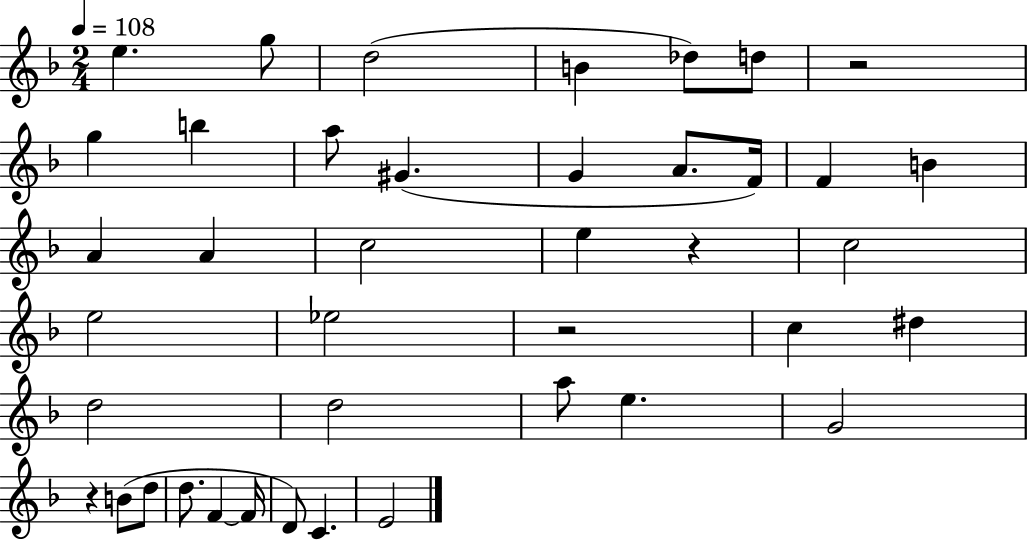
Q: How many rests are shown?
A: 4